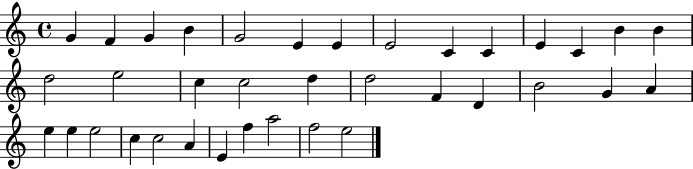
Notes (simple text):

G4/q F4/q G4/q B4/q G4/h E4/q E4/q E4/h C4/q C4/q E4/q C4/q B4/q B4/q D5/h E5/h C5/q C5/h D5/q D5/h F4/q D4/q B4/h G4/q A4/q E5/q E5/q E5/h C5/q C5/h A4/q E4/q F5/q A5/h F5/h E5/h